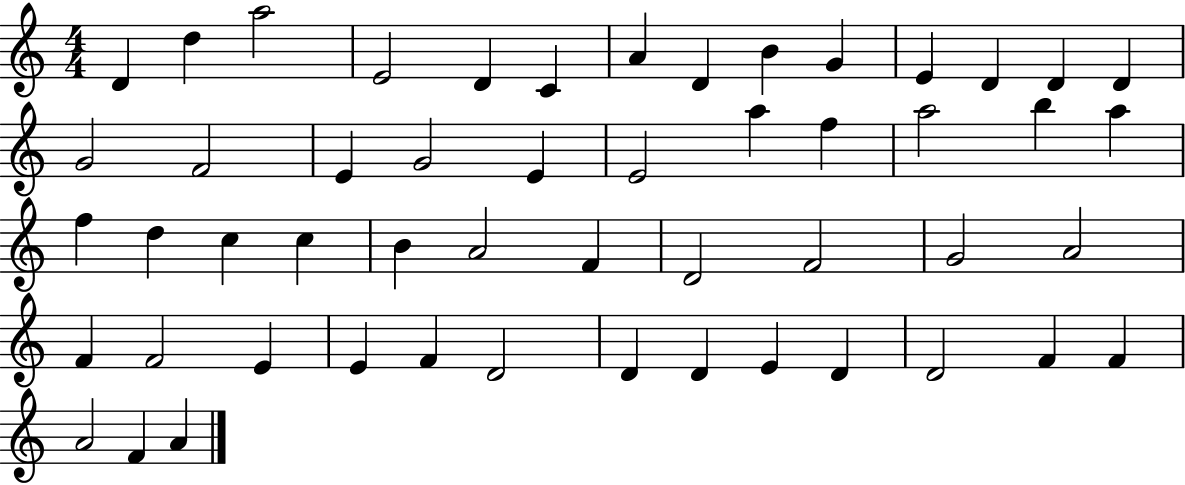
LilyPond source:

{
  \clef treble
  \numericTimeSignature
  \time 4/4
  \key c \major
  d'4 d''4 a''2 | e'2 d'4 c'4 | a'4 d'4 b'4 g'4 | e'4 d'4 d'4 d'4 | \break g'2 f'2 | e'4 g'2 e'4 | e'2 a''4 f''4 | a''2 b''4 a''4 | \break f''4 d''4 c''4 c''4 | b'4 a'2 f'4 | d'2 f'2 | g'2 a'2 | \break f'4 f'2 e'4 | e'4 f'4 d'2 | d'4 d'4 e'4 d'4 | d'2 f'4 f'4 | \break a'2 f'4 a'4 | \bar "|."
}